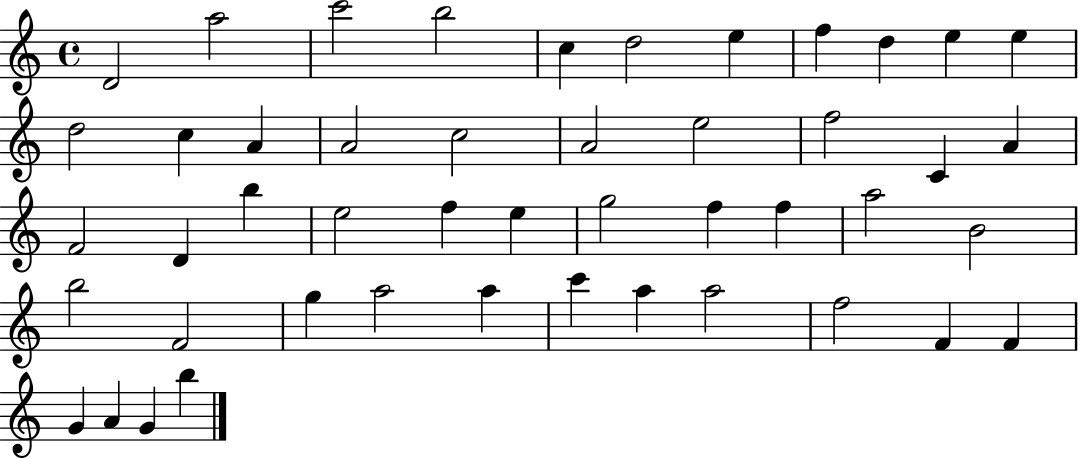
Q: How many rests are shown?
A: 0